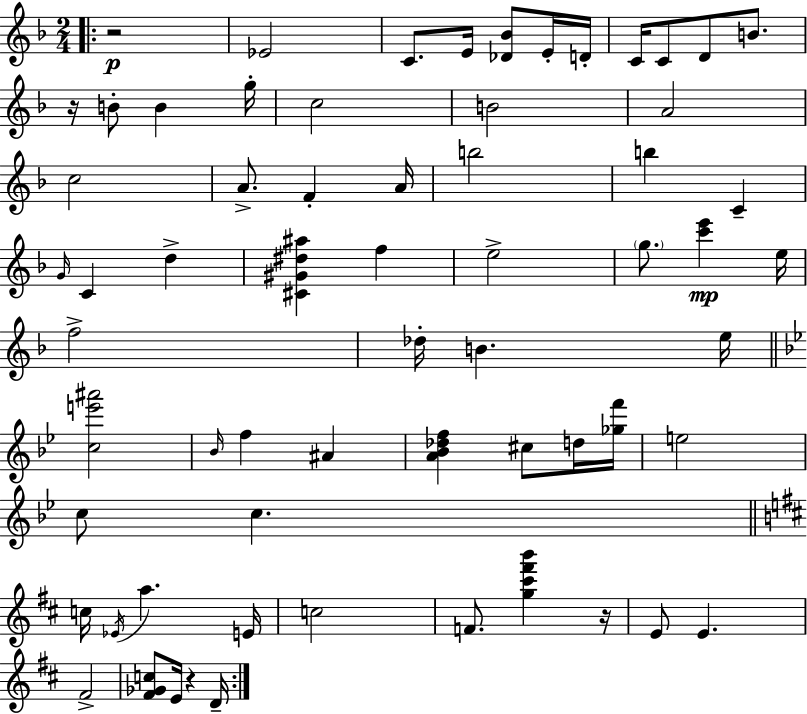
R/h Eb4/h C4/e. E4/s [Db4,Bb4]/e E4/s D4/s C4/s C4/e D4/e B4/e. R/s B4/e B4/q G5/s C5/h B4/h A4/h C5/h A4/e. F4/q A4/s B5/h B5/q C4/q {G4/s} C4/q D5/q [C#4,G#4,D#5,A#5]/q F5/q E5/h G5/e. [C6,E6]/q E5/s F5/h Db5/s B4/q. E5/s [C5,E6,A#6]/h {Bb4/s} F5/q A#4/q [A4,Bb4,Db5,F5]/q C#5/e D5/s [Gb5,F6]/s E5/h C5/e C5/q. C5/s {Eb4/s} A5/q. E4/s C5/h F4/e. [G5,C#6,F#6,B6]/q R/s E4/e E4/q. F#4/h [F#4,Gb4,C5]/e E4/s R/q D4/s